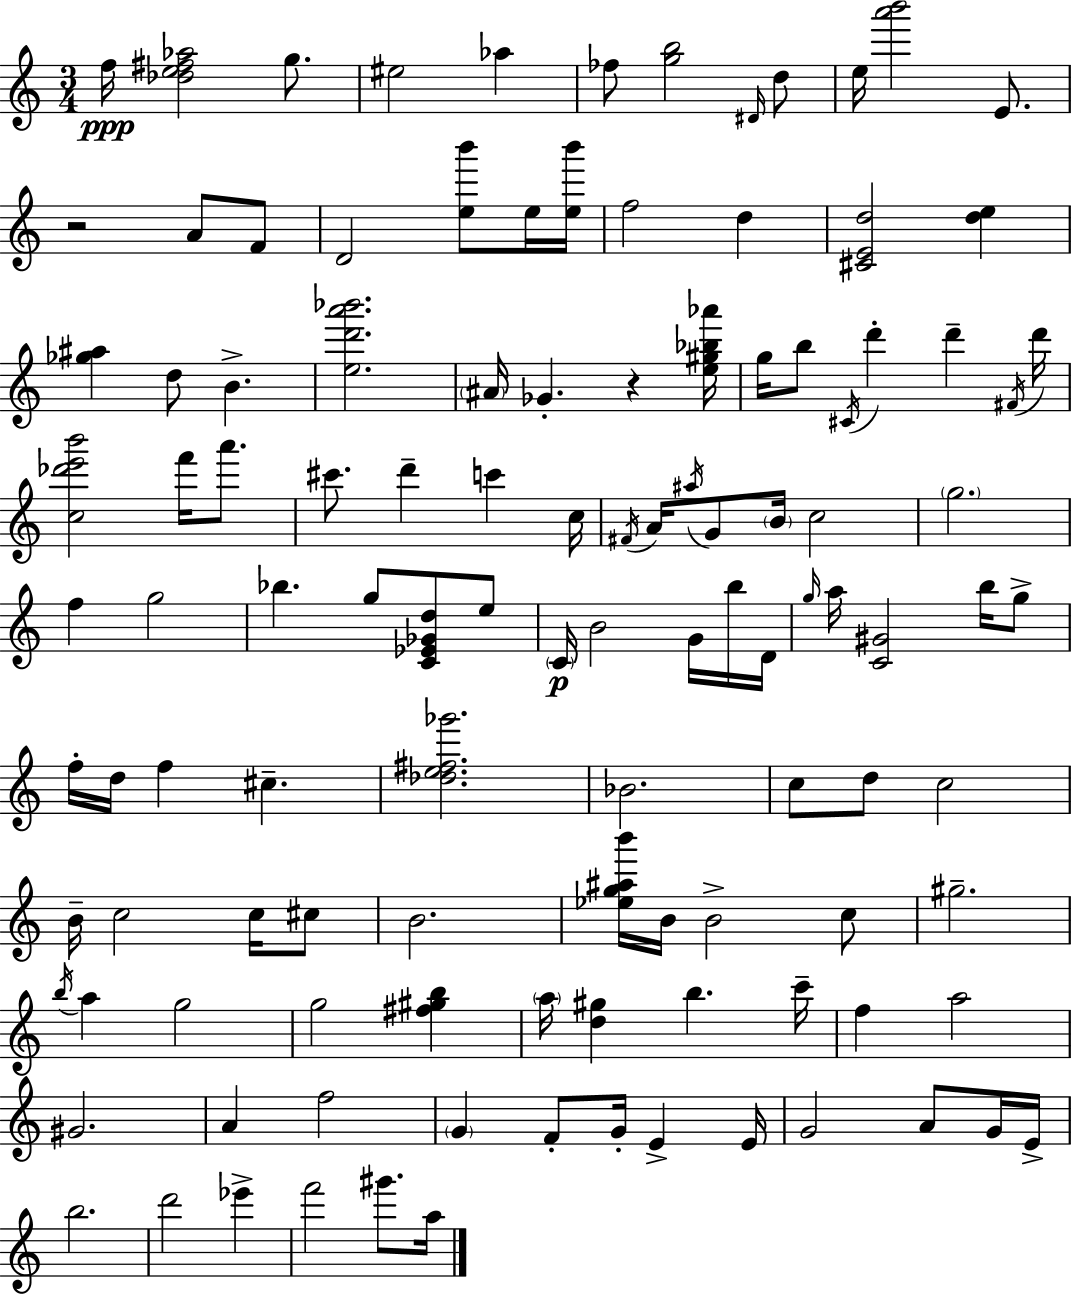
F5/s [Db5,E5,F#5,Ab5]/h G5/e. E#5/h Ab5/q Fb5/e [G5,B5]/h {D#4/s} D5/e E5/s [A6,B6]/h E4/e. R/h A4/e F4/e D4/h [E5,B6]/e E5/s [E5,B6]/s F5/h D5/q [C#4,E4,D5]/h [D5,E5]/q [Gb5,A#5]/q D5/e B4/q. [E5,D6,A6,Bb6]/h. A#4/s Gb4/q. R/q [E5,G#5,Bb5,Ab6]/s G5/s B5/e {C#4/s} D6/q D6/q {F#4/s} D6/s [C5,Db6,E6,B6]/h F6/s A6/e. C#6/e. D6/q C6/q C5/s {F#4/s} A4/s {A#5/s} G4/e B4/s C5/h G5/h. F5/q G5/h Bb5/q. G5/e [C4,Eb4,Gb4,D5]/e E5/e C4/s B4/h G4/s B5/s D4/s {G5/s} A5/s [C4,G#4]/h B5/s G5/e F5/s D5/s F5/q C#5/q. [Db5,E5,F#5,Gb6]/h. Bb4/h. C5/e D5/e C5/h B4/s C5/h C5/s C#5/e B4/h. [Eb5,G5,A#5,B6]/s B4/s B4/h C5/e G#5/h. {B5/s} A5/q G5/h G5/h [F#5,G#5,B5]/q A5/s [D5,G#5]/q B5/q. C6/s F5/q A5/h G#4/h. A4/q F5/h G4/q F4/e G4/s E4/q E4/s G4/h A4/e G4/s E4/s B5/h. D6/h Eb6/q F6/h G#6/e. A5/s